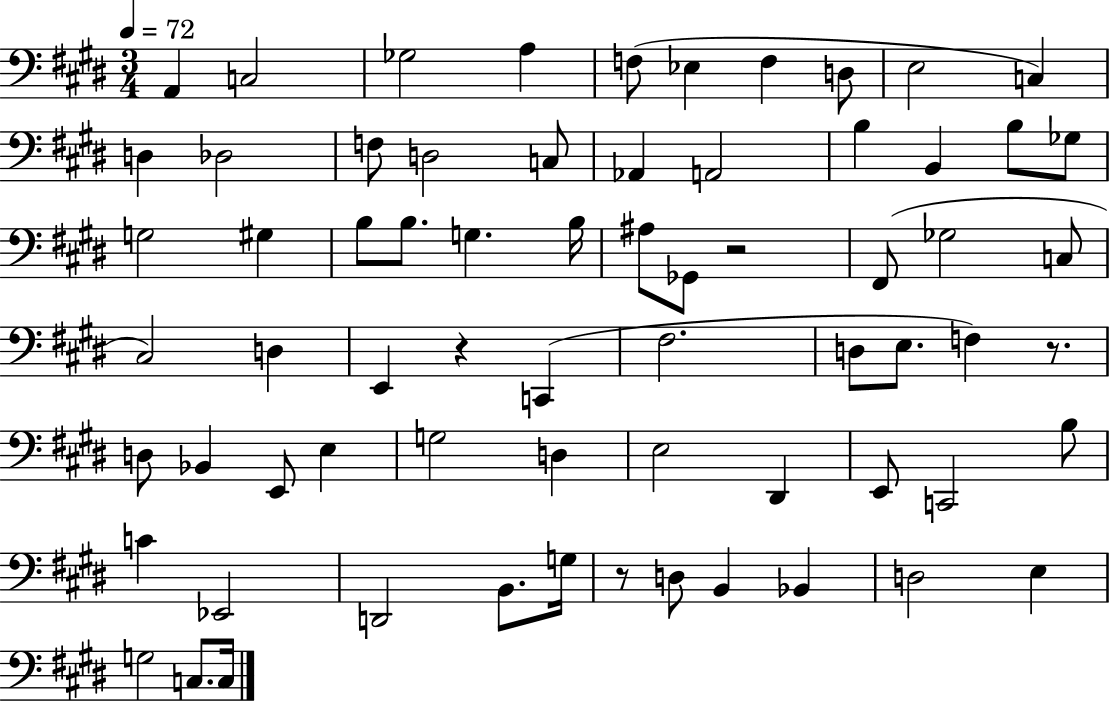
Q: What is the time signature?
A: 3/4